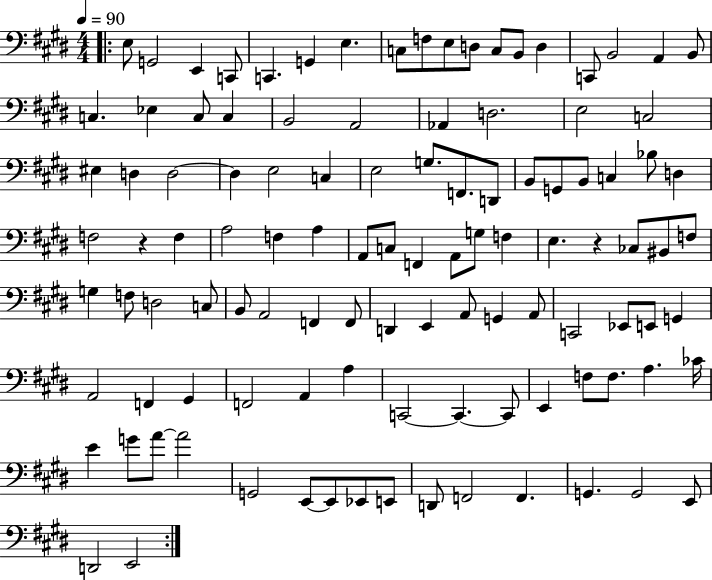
{
  \clef bass
  \numericTimeSignature
  \time 4/4
  \key e \major
  \tempo 4 = 90
  \repeat volta 2 { \bar ".|:" e8 g,2 e,4 c,8 | c,4. g,4 e4. | c8 f8 e8 d8 c8 b,8 d4 | c,8 b,2 a,4 b,8 | \break c4. ees4 c8 c4 | b,2 a,2 | aes,4 d2. | e2 c2 | \break eis4 d4 d2~ | d4 e2 c4 | e2 g8. f,8. d,8 | b,8 g,8 b,8 c4 bes8 d4 | \break f2 r4 f4 | a2 f4 a4 | a,8 c8 f,4 a,8 g8 f4 | e4. r4 ces8 bis,8 f8 | \break g4 f8 d2 c8 | b,8 a,2 f,4 f,8 | d,4 e,4 a,8 g,4 a,8 | c,2 ees,8 e,8 g,4 | \break a,2 f,4 gis,4 | f,2 a,4 a4 | c,2~ c,4.~ c,8 | e,4 f8 f8. a4. ces'16 | \break e'4 g'8 a'8~ a'2 | g,2 e,8~ e,8 ees,8 e,8 | d,8 f,2 f,4. | g,4. g,2 e,8 | \break d,2 e,2 | }
}